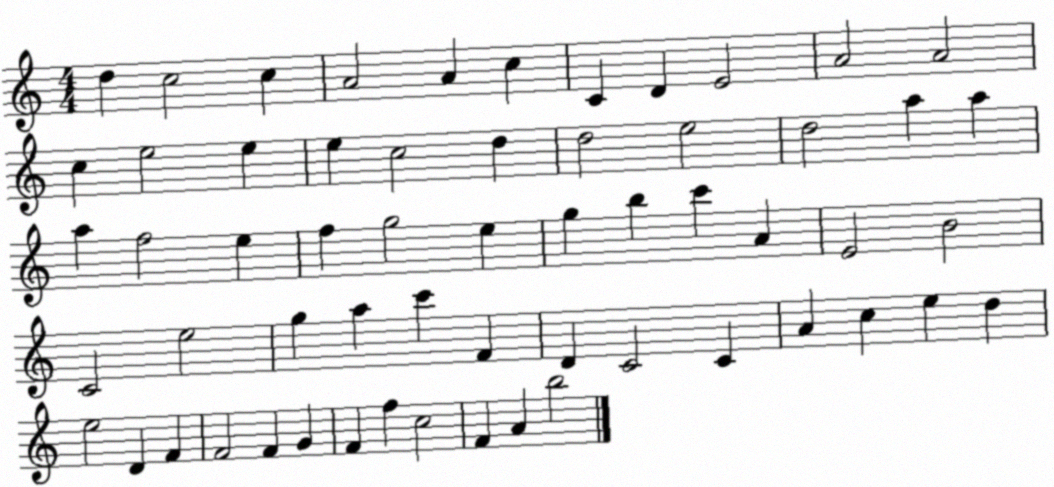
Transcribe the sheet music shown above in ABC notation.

X:1
T:
M:4/4
L:1/8
K:C
d2 c4 c2 | A4 A2 c2 | C2 D2 E4 | A4 A4 |
c2 e4 e2 | e2 c4 d2 | d4 e4 | d4 a2 a2 |
a2 f4 e2 | f2 g4 e2 | g2 b2 c'2 A2 | E4 B4 |
C4 e4 | g2 a2 c'2 F2 | D2 C4 C2 | A2 c2 e2 d2 |
e4 D2 F2 | F4 F2 G2 | F2 f2 c4 | F2 A2 b4 |]